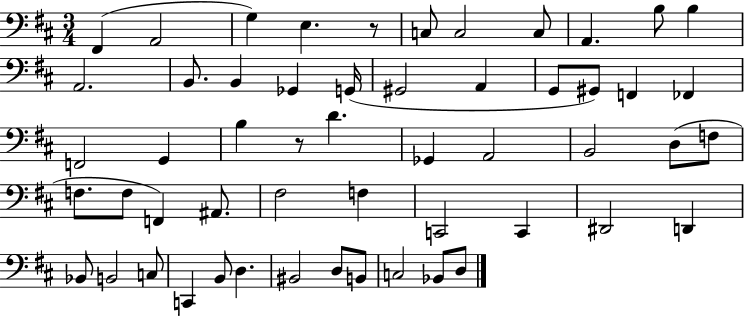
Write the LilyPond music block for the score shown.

{
  \clef bass
  \numericTimeSignature
  \time 3/4
  \key d \major
  fis,4( a,2 | g4) e4. r8 | c8 c2 c8 | a,4. b8 b4 | \break a,2. | b,8. b,4 ges,4 g,16( | gis,2 a,4 | g,8 gis,8) f,4 fes,4 | \break f,2 g,4 | b4 r8 d'4. | ges,4 a,2 | b,2 d8( f8 | \break f8. f8 f,4) ais,8. | fis2 f4 | c,2 c,4 | dis,2 d,4 | \break bes,8 b,2 c8 | c,4 b,8 d4. | bis,2 d8 b,8 | c2 bes,8 d8 | \break \bar "|."
}